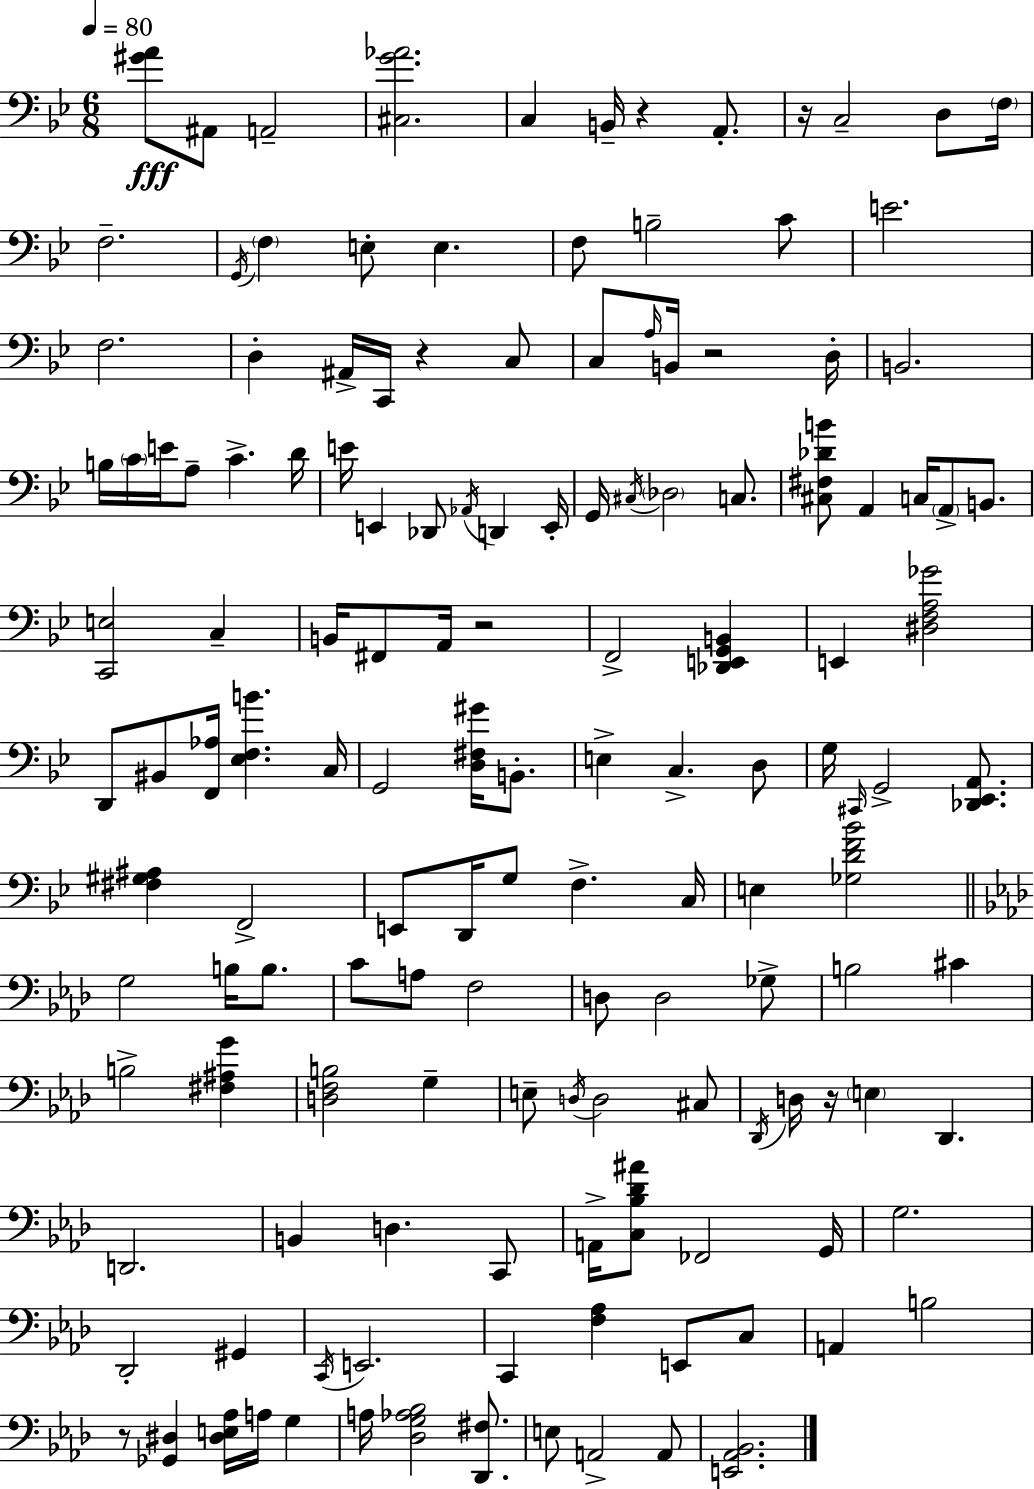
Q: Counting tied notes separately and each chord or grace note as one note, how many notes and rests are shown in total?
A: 143